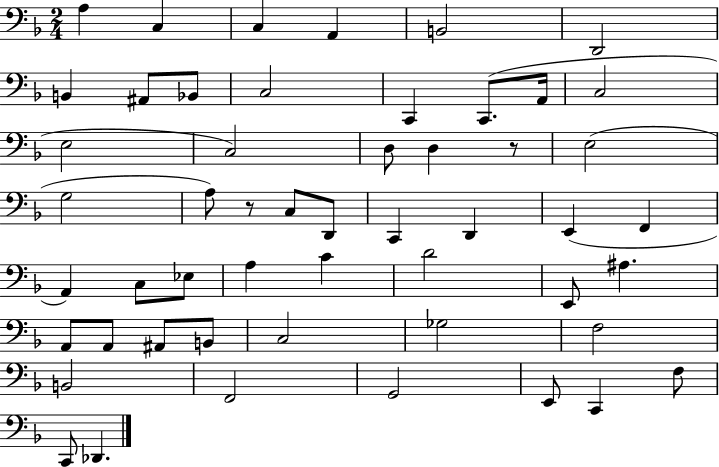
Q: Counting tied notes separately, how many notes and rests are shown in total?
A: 52